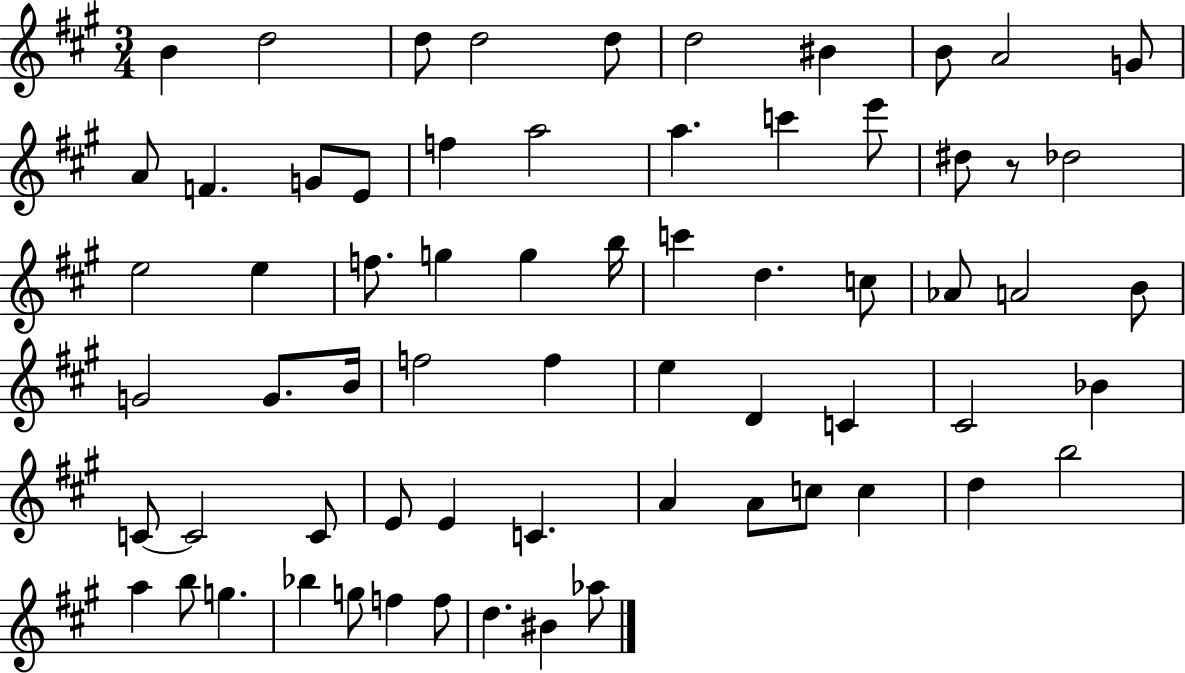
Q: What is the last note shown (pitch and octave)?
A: Ab5